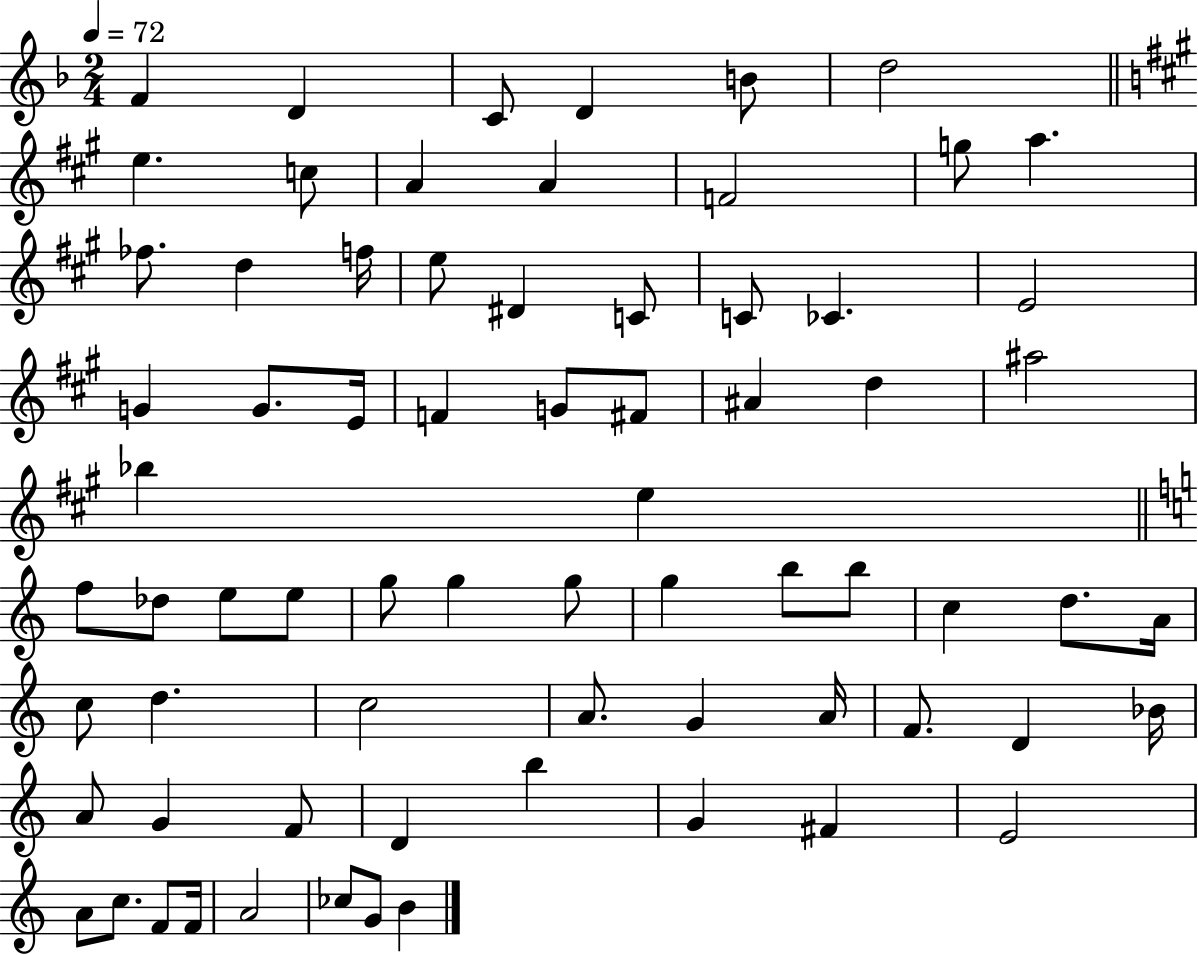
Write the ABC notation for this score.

X:1
T:
M:2/4
L:1/8
Q:1/4=72
K:F
F2 D2 | C D2 =B | d4 ||
K:A
e3 =c | A2 A2 | =F4 | =g a3 |
_f3/2 d2 =f/2 | e ^D2 =C | =C _C3 | E4 |
=G2 =G3/2 E/2 | =F2 =G ^F | ^A2 d2 | ^a4 |
_b2 e2 ||
K:C
f _d e e | g g2 g | g2 b b | c2 d3/2 A/2 |
c d3 | c4 | A3/2 G2 A/2 | F3/2 D2 _B/2 |
A G2 F | D2 b2 | G2 ^F2 | E4 |
A c3/2 F F/2 | A4 | _c G B2 |]